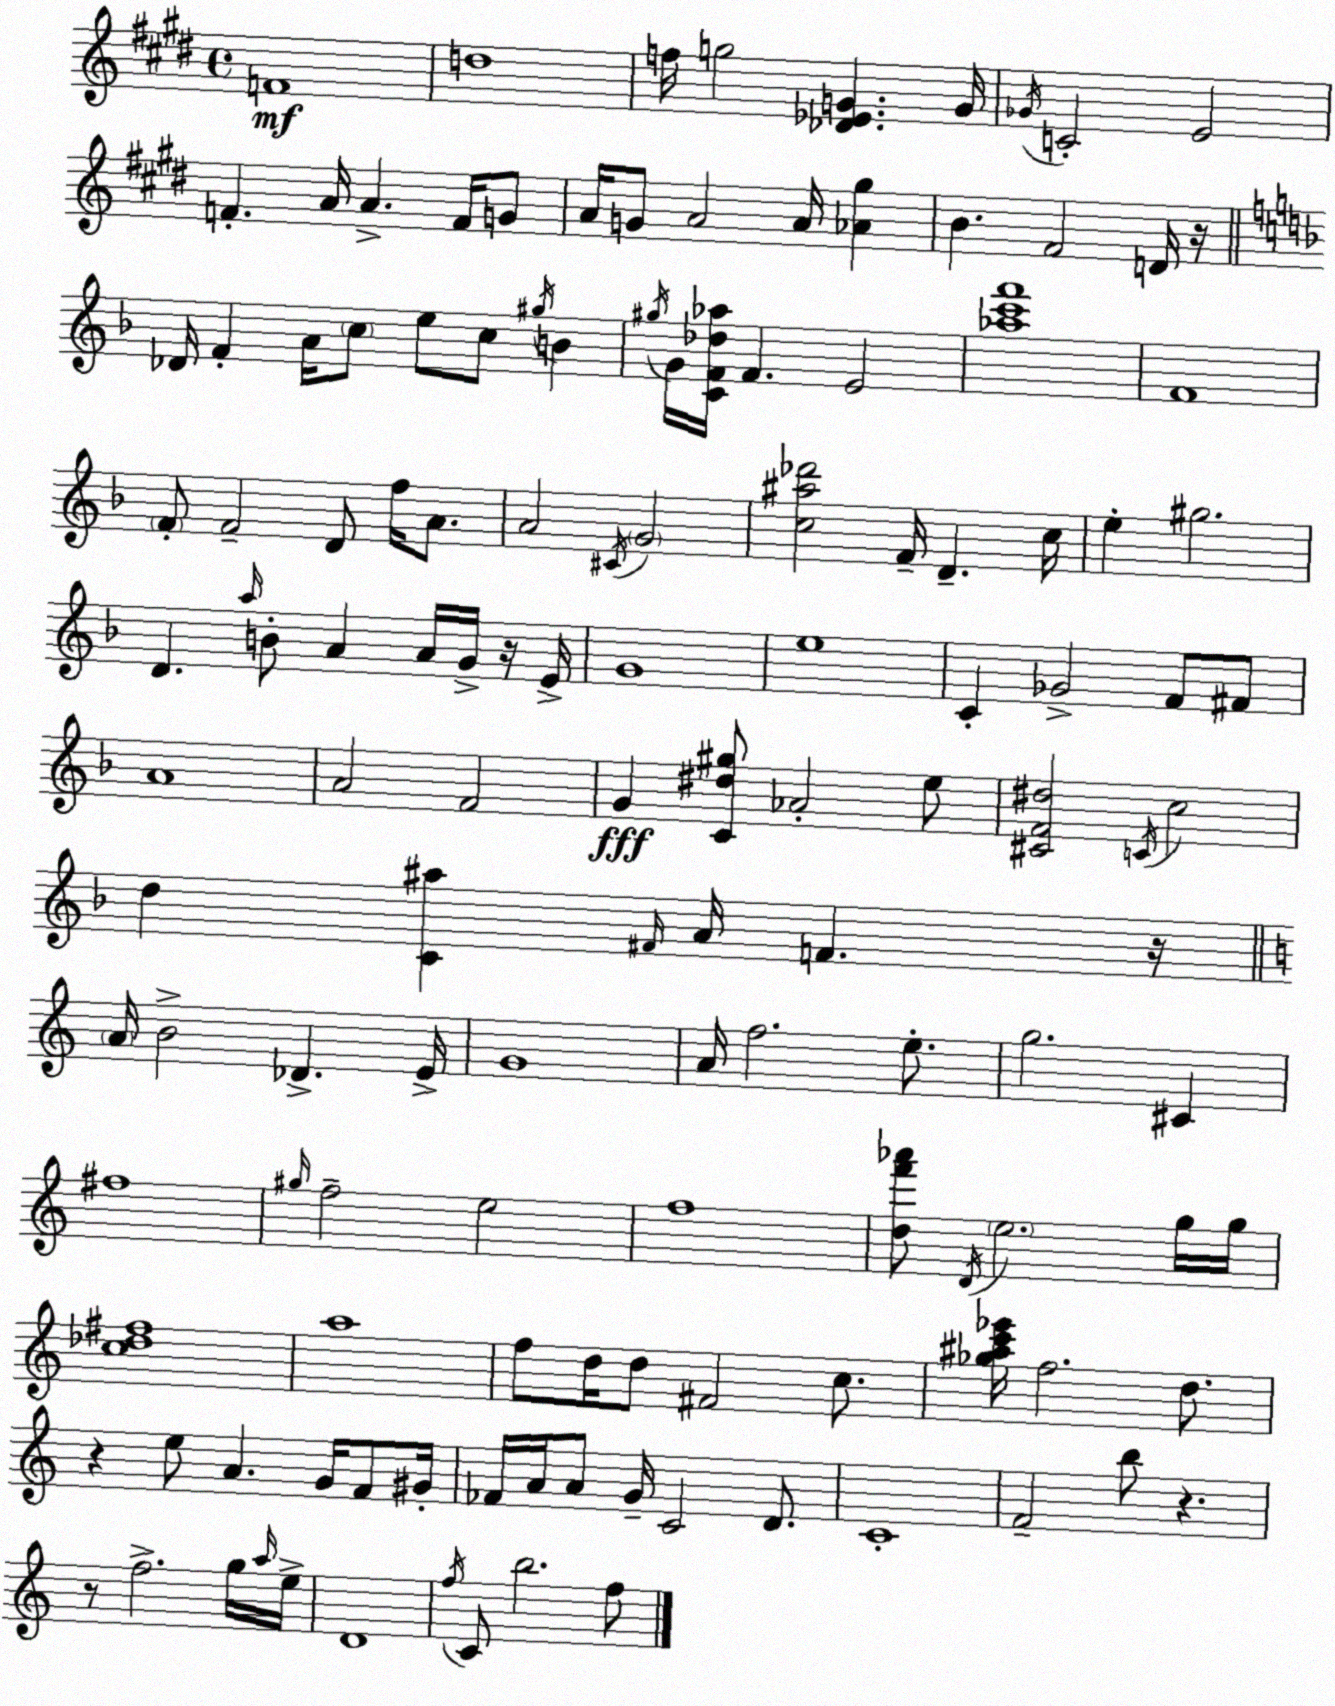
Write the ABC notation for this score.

X:1
T:
M:C
L:1/8
K:E
!mf!=F8 | =d8 | =f/2 =g4 [_D_E=G]3 =G/2 | {/_G/2} .=C4 E4 |
.=F3 A/2 !accent!A3 =F/2 =G | A/2 =G A4 A/2 [_A^g]2 | B3 F4 =D/2 z/2 ||
K:F
_D/2 .F2 A/2 c e c {/^g/2} =B2 | {/^g/2} =G/2 [CF_d_a]/2 F3 E4 | [_ac'f']8 | F8 |
.F !tenuto!F4 D f/2 A3/2 | A4 {/^C/2} G4 | [c^a_d']4 !tenuto!F/2 !tenuto!=D3 c/2 | .e2 ^g6 |
D3 {a/2} .=B A2 A/2 !accent!G/2 z/2 !accent!E/2 | G8 | e8 | .C2 !accent!_G4 F ^F |
A8 | A4 F4 | !fff!G2 [C^d^g] ._A4 e | [^CF^d]4 {/=C/2} =c4 |
d2 [C^a]2 {^F/2} =A/2 =F3 z/2 ||
K:C
A/2 !accent!B4 !accent!_D3 !accent!E/2 | G8 | A/2 f6 .e3/2 | g6 ^C2 |
^f8 | {^g/2} !tenuto!f4 e4 | f8 | [df'_a'] {/D/2} e6 g/2 g/2 |
[c_d^f]8 | a8 | f d/2 d ^F4 c3/2 | [_g^ac'_e']/2 f6 d3/2 |
z2 e A3 G/2 F .^G/2 | _F/2 A/2 A !tenuto!G/2 C4 D3/2 | .C8 | !tenuto!F4 b z3 |
z !accent!f6 g/2 {a/2} !accent!e/2 | D8 | {/f/2} C b6 f |]